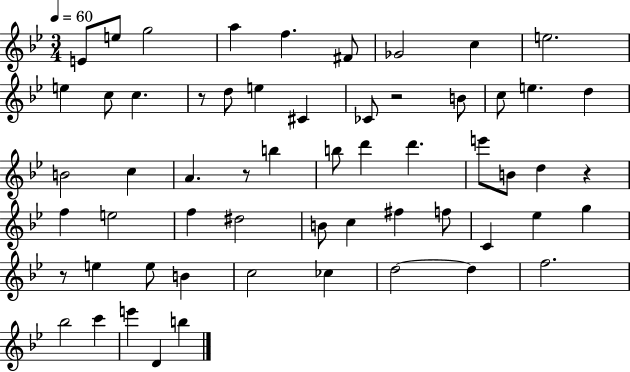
{
  \clef treble
  \numericTimeSignature
  \time 3/4
  \key bes \major
  \tempo 4 = 60
  e'8 e''8 g''2 | a''4 f''4. fis'8 | ges'2 c''4 | e''2. | \break e''4 c''8 c''4. | r8 d''8 e''4 cis'4 | ces'8 r2 b'8 | c''8 e''4. d''4 | \break b'2 c''4 | a'4. r8 b''4 | b''8 d'''4 d'''4. | e'''8 b'8 d''4 r4 | \break f''4 e''2 | f''4 dis''2 | b'8 c''4 fis''4 f''8 | c'4 ees''4 g''4 | \break r8 e''4 e''8 b'4 | c''2 ces''4 | d''2~ d''4 | f''2. | \break bes''2 c'''4 | e'''4 d'4 b''4 | \bar "|."
}